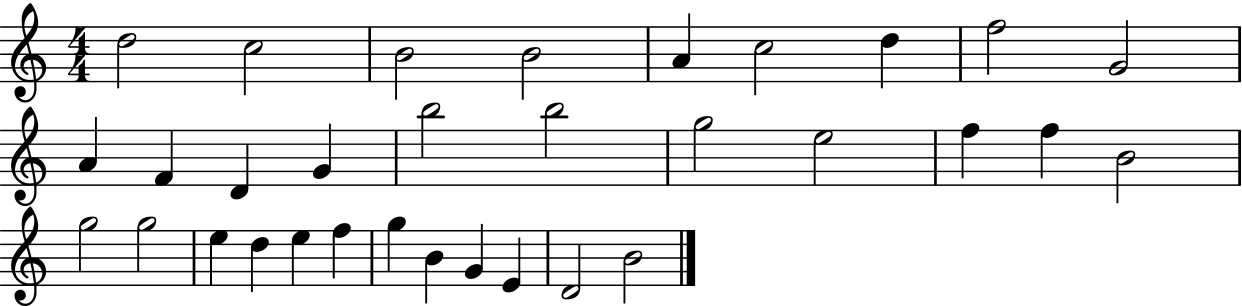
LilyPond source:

{
  \clef treble
  \numericTimeSignature
  \time 4/4
  \key c \major
  d''2 c''2 | b'2 b'2 | a'4 c''2 d''4 | f''2 g'2 | \break a'4 f'4 d'4 g'4 | b''2 b''2 | g''2 e''2 | f''4 f''4 b'2 | \break g''2 g''2 | e''4 d''4 e''4 f''4 | g''4 b'4 g'4 e'4 | d'2 b'2 | \break \bar "|."
}